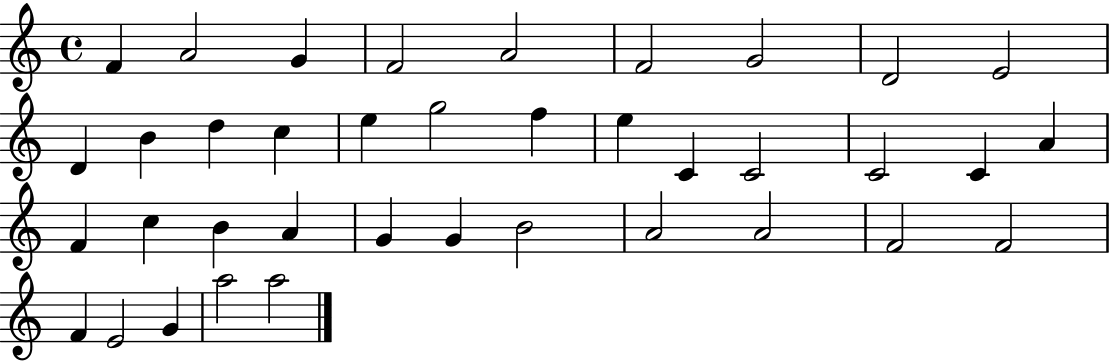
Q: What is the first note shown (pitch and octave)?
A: F4